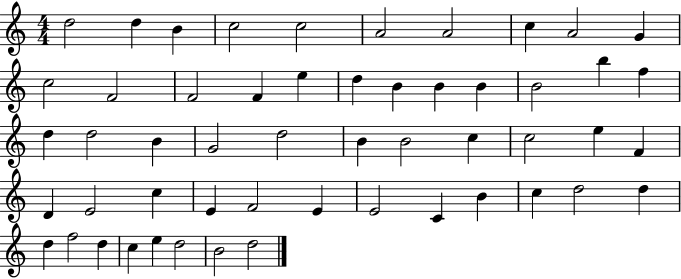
{
  \clef treble
  \numericTimeSignature
  \time 4/4
  \key c \major
  d''2 d''4 b'4 | c''2 c''2 | a'2 a'2 | c''4 a'2 g'4 | \break c''2 f'2 | f'2 f'4 e''4 | d''4 b'4 b'4 b'4 | b'2 b''4 f''4 | \break d''4 d''2 b'4 | g'2 d''2 | b'4 b'2 c''4 | c''2 e''4 f'4 | \break d'4 e'2 c''4 | e'4 f'2 e'4 | e'2 c'4 b'4 | c''4 d''2 d''4 | \break d''4 f''2 d''4 | c''4 e''4 d''2 | b'2 d''2 | \bar "|."
}